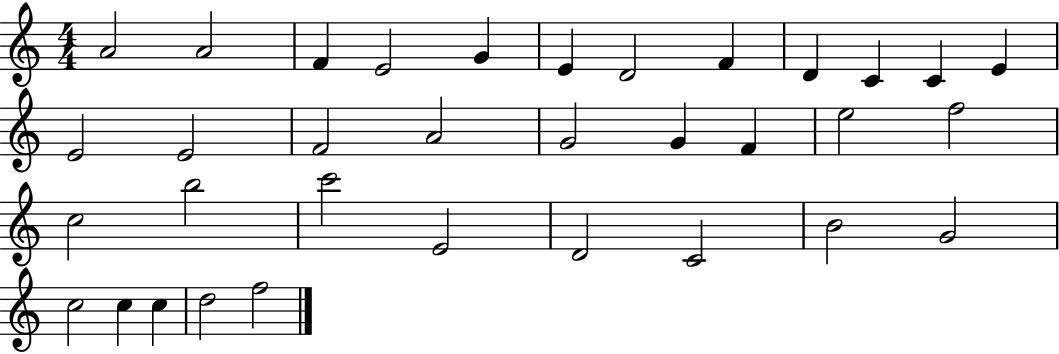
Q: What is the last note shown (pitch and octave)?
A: F5